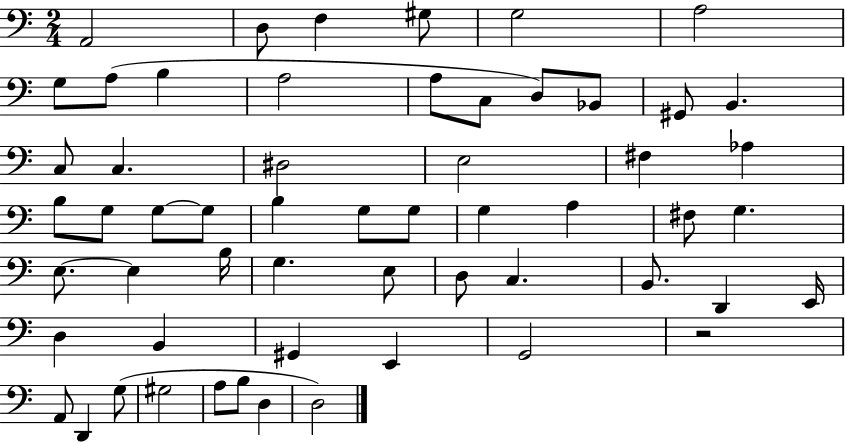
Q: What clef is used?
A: bass